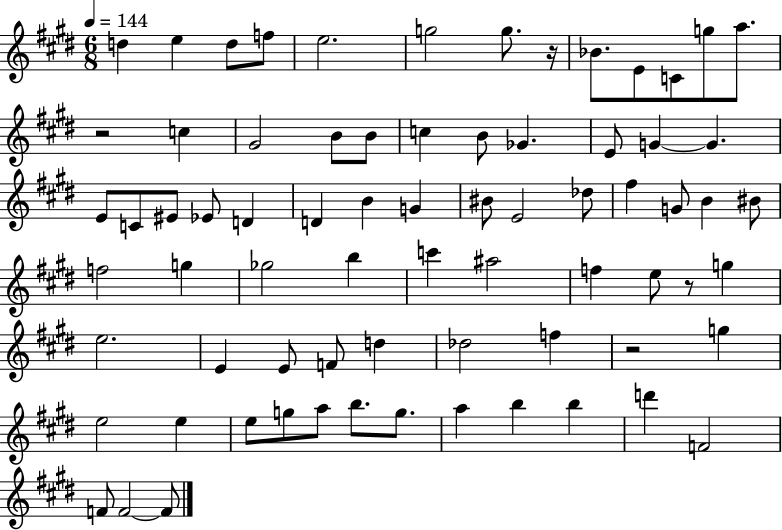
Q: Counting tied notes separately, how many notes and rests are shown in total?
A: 73